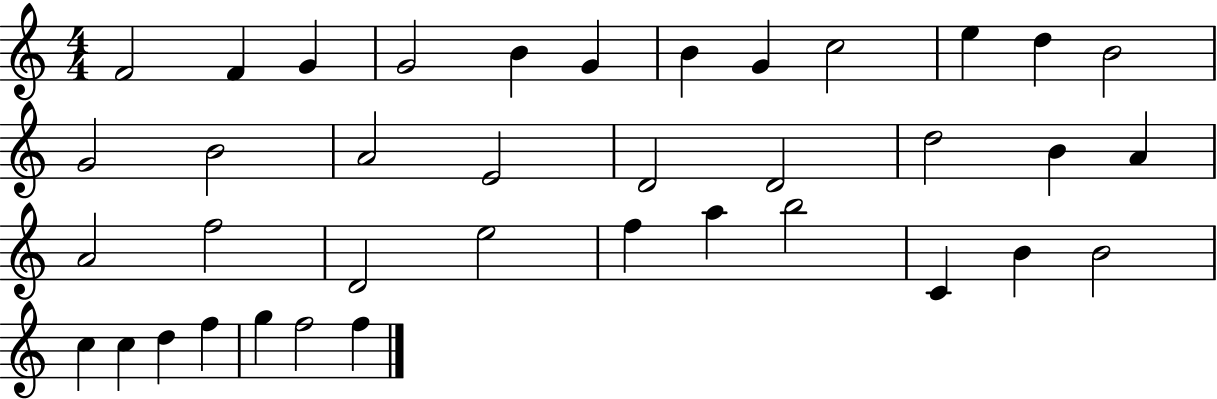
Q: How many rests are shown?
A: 0